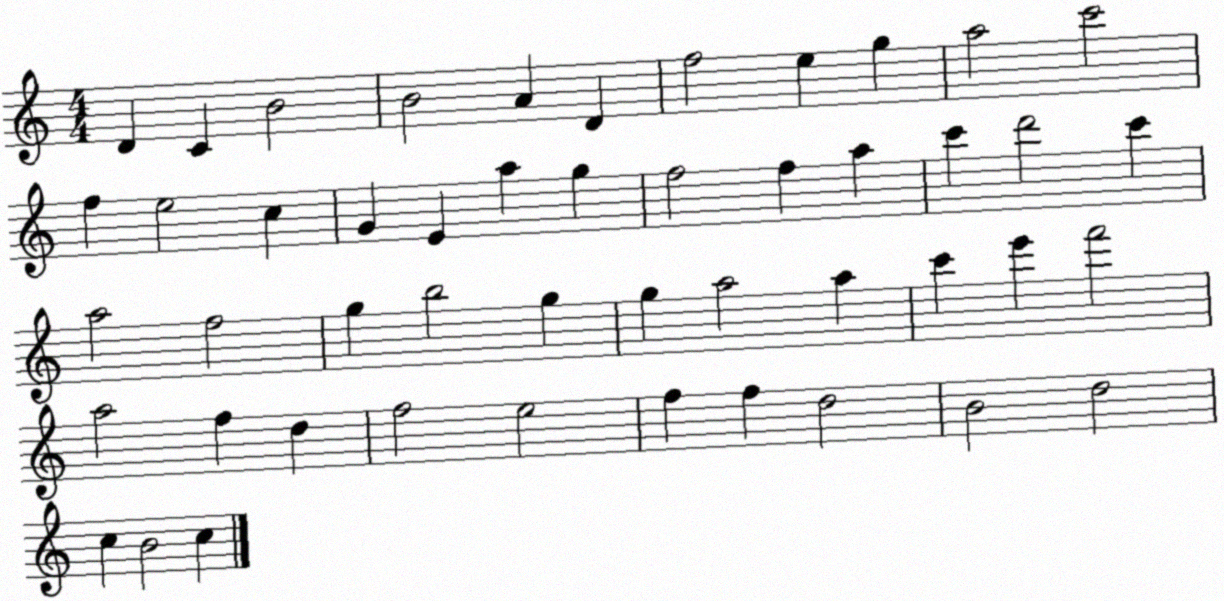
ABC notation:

X:1
T:
M:4/4
L:1/8
K:C
D2 C2 B4 | B4 A2 D2 | f4 e2 g2 | a4 c'4 |
f2 e4 c2 | G2 E2 a2 g2 | f4 f2 a2 | c'2 d'4 c'2 |
a4 f4 | g2 b4 g2 | g2 a4 a2 | c'2 e'2 f'4 |
a4 f2 d2 | f4 e4 | f2 f2 d4 | B4 d4 |
c2 B4 c2 |]